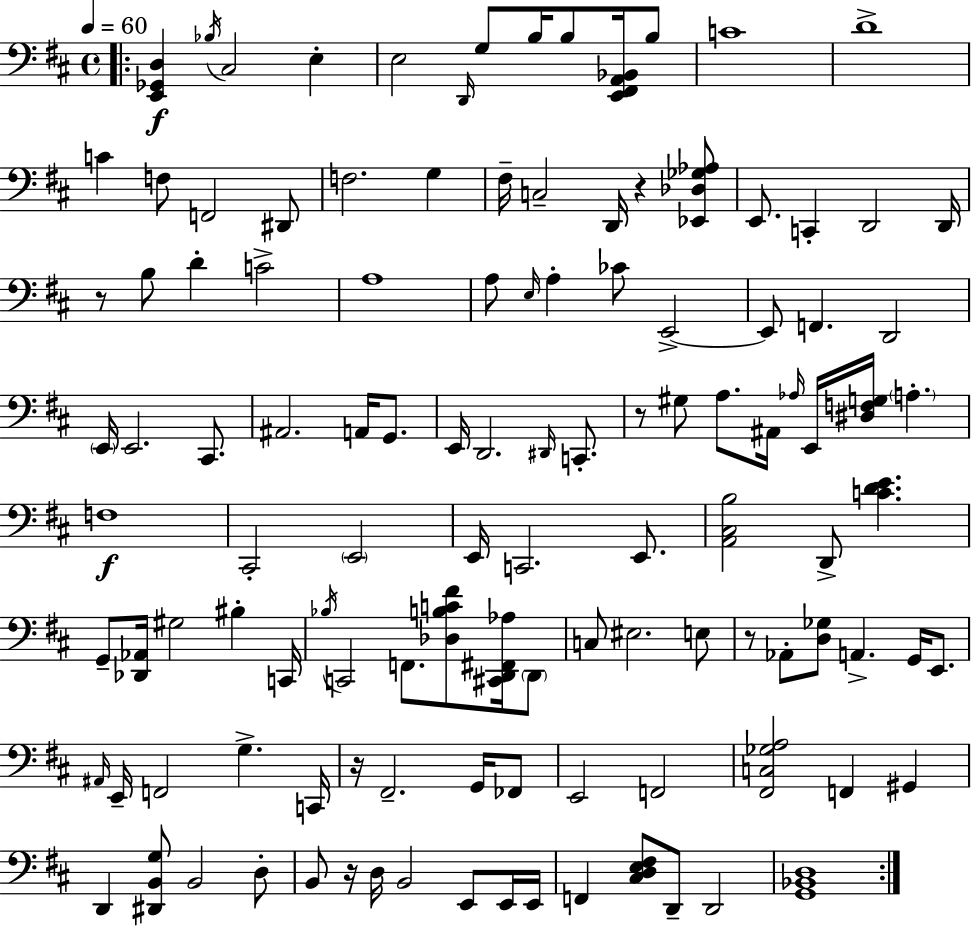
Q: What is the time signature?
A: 4/4